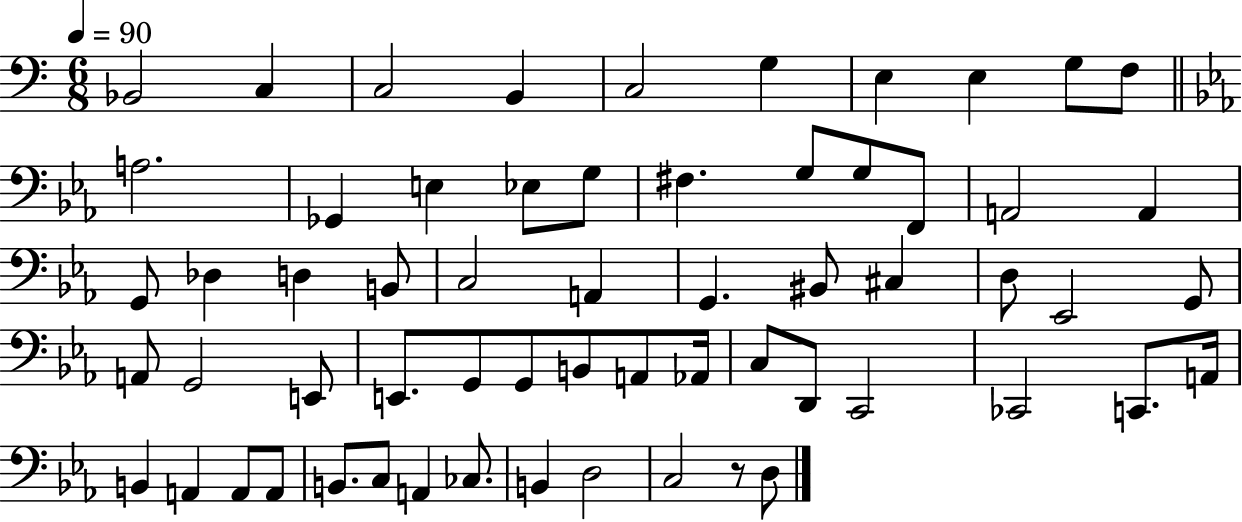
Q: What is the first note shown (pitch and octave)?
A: Bb2